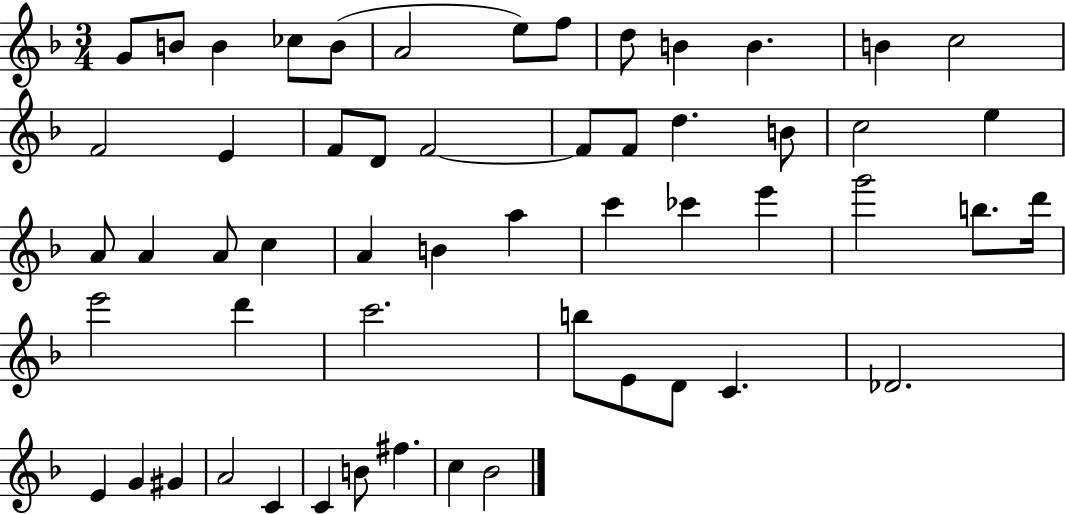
{
  \clef treble
  \numericTimeSignature
  \time 3/4
  \key f \major
  g'8 b'8 b'4 ces''8 b'8( | a'2 e''8) f''8 | d''8 b'4 b'4. | b'4 c''2 | \break f'2 e'4 | f'8 d'8 f'2~ | f'8 f'8 d''4. b'8 | c''2 e''4 | \break a'8 a'4 a'8 c''4 | a'4 b'4 a''4 | c'''4 ces'''4 e'''4 | g'''2 b''8. d'''16 | \break e'''2 d'''4 | c'''2. | b''8 e'8 d'8 c'4. | des'2. | \break e'4 g'4 gis'4 | a'2 c'4 | c'4 b'8 fis''4. | c''4 bes'2 | \break \bar "|."
}